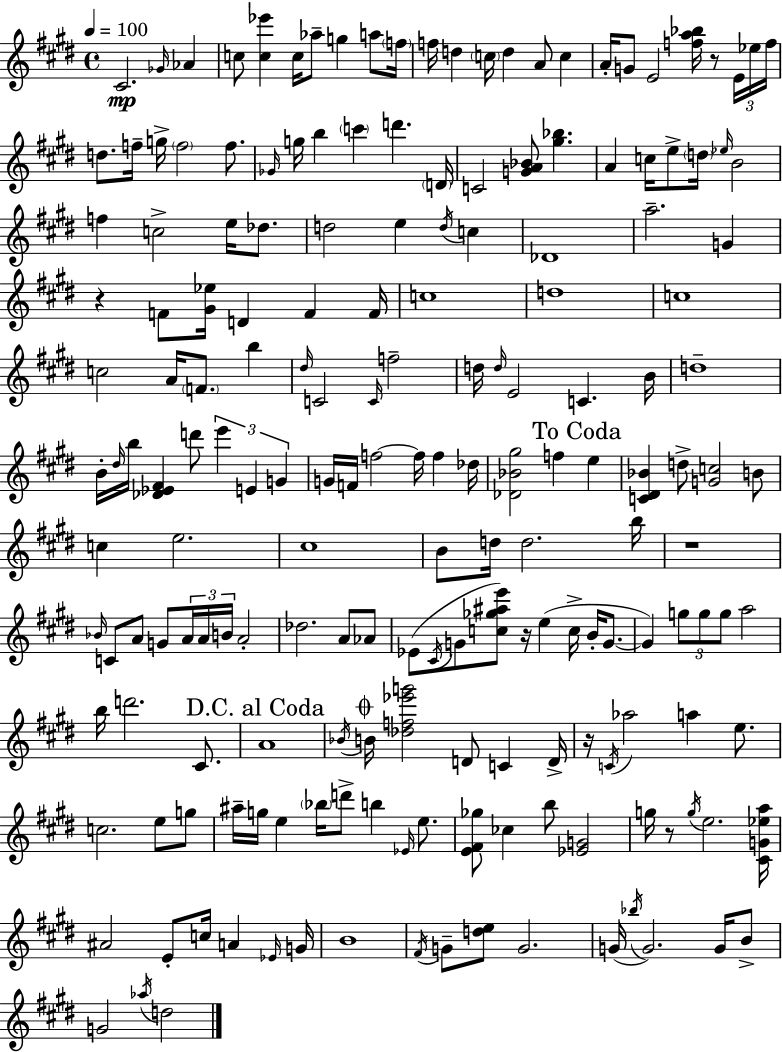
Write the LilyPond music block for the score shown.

{
  \clef treble
  \time 4/4
  \defaultTimeSignature
  \key e \major
  \tempo 4 = 100
  cis'2.\mp \grace { ges'16 } aes'4 | c''8 <c'' ees'''>4 c''16 aes''8-- g''4 a''8 \parenthesize f''16 | f''16 d''4 \parenthesize c''16 d''4 a'8 c''4 | a'16-. g'8 e'2 <f'' a'' bes''>16 r8 \tuplet 3/2 { e'16 ees''16 f''16 } | \break d''8. f''16-- g''16-> \parenthesize f''2 f''8. | \grace { ges'16 } g''16 b''4 \parenthesize c'''4 d'''4. \parenthesize d'16 | c'2 <g' a' bes'>8 <gis'' bes''>4. | a'4 c''16 e''8-> \parenthesize d''16 \grace { ees''16 } b'2 | \break f''4 c''2-> e''16 des''8. | d''2 e''4 \acciaccatura { d''16 } c''4 | des'1 | a''2.-- g'4 | \break r4 f'8 <gis' ees''>16 d'4 f'4 f'16 | c''1 | d''1 | c''1 | \break c''2 a'16 \parenthesize f'8. b''4 | \grace { dis''16 } c'2 \grace { c'16 } f''2-- | d''16 \grace { d''16 } e'2 c'4. b'16 | d''1-- | \break b'16-. \grace { dis''16 } b''16 <des' ees' fis'>4 d'''8 \tuplet 3/2 { e'''4 e'4 g'4 } | g'16 f'16 f''2~ f''16 f''4 des''16 | <des' bes' gis''>2 f''4 e''4 | \once \override Score.RehearsalMark.break-visibility = #begin-of-line-invisible \once \override Score.RehearsalMark.self-alignment-X = #RIGHT \mark "To Coda" <c' dis' bes'>4 d''8-> <g' c''>2 b'8 | \break c''4 e''2. | cis''1 | b'8 d''16 d''2. b''16 | r1 | \break \grace { bes'16 } c'8 a'8 g'8 \tuplet 3/2 { a'16 a'16 b'16 } a'2-. | des''2. a'8 aes'8 | ees'8( \acciaccatura { cis'16 } g'8 <c'' ges'' ais'' e'''>8) r16 e''4( c''16-> b'16-. g'8.~ | g'4) \tuplet 3/2 { g''8 g''8 g''8 } a''2 | \break b''16 d'''2. cis'8. | a'1 | \once \override Score.RehearsalMark.break-visibility = #begin-of-line-invisible \once \override Score.RehearsalMark.self-alignment-X = #RIGHT \mark "D.C. al Coda" \acciaccatura { bes'16 } <>^\markup { \musicglyph "scripts.coda" } b'16 <des'' f'' ees''' g'''>2 d'8 c'4 d'16-> | r16 \acciaccatura { c'16 } aes''2 a''4 e''8. | \break c''2. e''8 g''8 | ais''16-- g''16 e''4 \parenthesize bes''16 d'''8-> b''4 \grace { ees'16 } e''8. | <e' fis' ges''>8 ces''4 b''8 <ees' g'>2 | g''16 r8 \acciaccatura { g''16 } e''2. <cis' g' ees'' a''>16 | \break ais'2 e'8-. c''16 a'4 \grace { ees'16 } g'16 | b'1 | \acciaccatura { fis'16 } g'8-- <d'' e''>8 g'2. | g'16( \acciaccatura { bes''16 } g'2.) g'16 b'8-> | \break g'2 \acciaccatura { aes''16 } d''2 | \bar "|."
}